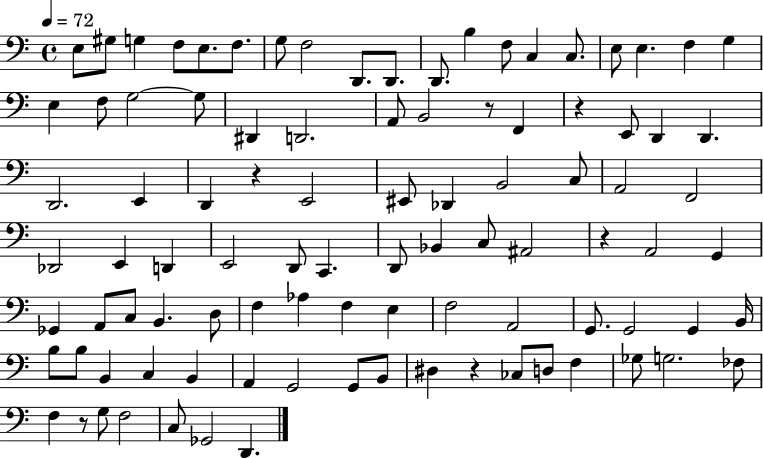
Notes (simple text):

E3/e G#3/e G3/q F3/e E3/e. F3/e. G3/e F3/h D2/e. D2/e. D2/e. B3/q F3/e C3/q C3/e. E3/e E3/q. F3/q G3/q E3/q F3/e G3/h G3/e D#2/q D2/h. A2/e B2/h R/e F2/q R/q E2/e D2/q D2/q. D2/h. E2/q D2/q R/q E2/h E#2/e Db2/q B2/h C3/e A2/h F2/h Db2/h E2/q D2/q E2/h D2/e C2/q. D2/e Bb2/q C3/e A#2/h R/q A2/h G2/q Gb2/q A2/e C3/e B2/q. D3/e F3/q Ab3/q F3/q E3/q F3/h A2/h G2/e. G2/h G2/q B2/s B3/e B3/e B2/q C3/q B2/q A2/q G2/h G2/e B2/e D#3/q R/q Cb3/e D3/e F3/q Gb3/e G3/h. Fb3/e F3/q R/e G3/e F3/h C3/e Gb2/h D2/q.